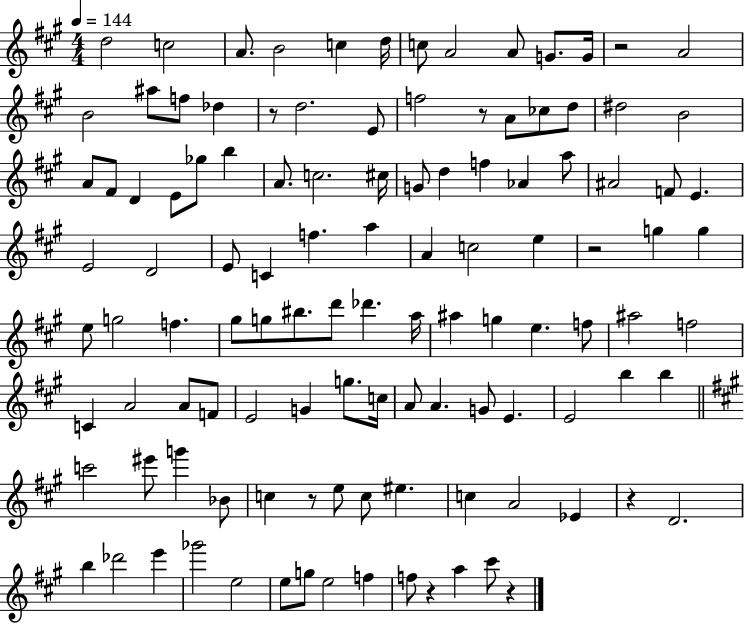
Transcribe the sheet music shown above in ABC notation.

X:1
T:
M:4/4
L:1/8
Q:1/4=144
K:A
d4 =c4 | A3/2 B4 =c2 d/2 | =c A4 A =G3/2 =G/2 | z4 A4 |
B4 ^a =f _d2 | z d6 E | =f4 z A _c d | ^d4 B4 |
A F D2 E _g b2 | A3/2 =c6 ^c/2 | =G d2 =f2 _A2 =a | ^A4 =F E3 |
E4 D4 | E =C2 =f3 a2 | A2 =c4 e2 | z4 =g2 =g2 |
e =g4 =f3 | g =g ^b3/2 d' _d'3 a/2 | ^a2 =g2 e3 =f | ^a4 =f4 |
=C2 A4 A =F | E4 =G2 =g3/2 =c/2 | A A3 =G E3 | E4 b2 b2 ||
K:A
=c'4 ^e' =g'2 _B | =c2 z e =c ^e3 | =c2 A4 _E2 | z2 D6 |
b2 _d'4 e'2 | _g'4 e4 | e =g e4 =f2 | =f z2 a2 c' z2 |]